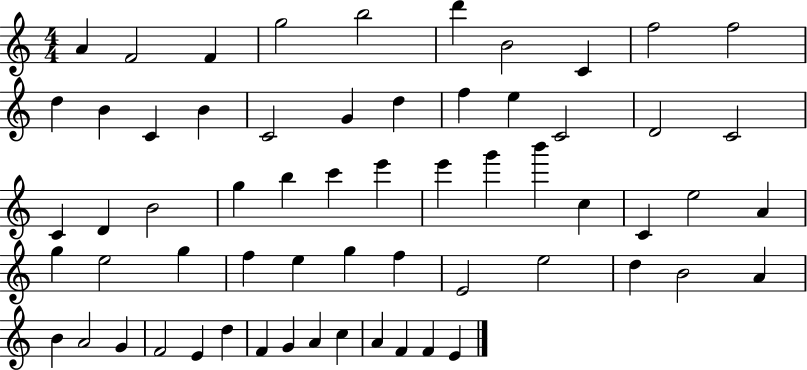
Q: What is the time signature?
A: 4/4